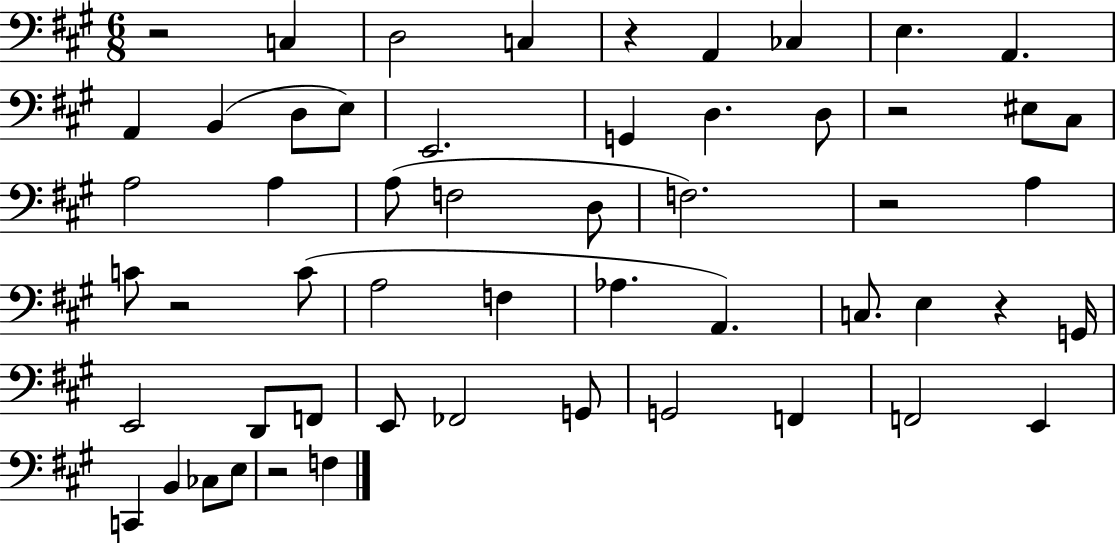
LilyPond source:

{
  \clef bass
  \numericTimeSignature
  \time 6/8
  \key a \major
  r2 c4 | d2 c4 | r4 a,4 ces4 | e4. a,4. | \break a,4 b,4( d8 e8) | e,2. | g,4 d4. d8 | r2 eis8 cis8 | \break a2 a4 | a8( f2 d8 | f2.) | r2 a4 | \break c'8 r2 c'8( | a2 f4 | aes4. a,4.) | c8. e4 r4 g,16 | \break e,2 d,8 f,8 | e,8 fes,2 g,8 | g,2 f,4 | f,2 e,4 | \break c,4 b,4 ces8 e8 | r2 f4 | \bar "|."
}